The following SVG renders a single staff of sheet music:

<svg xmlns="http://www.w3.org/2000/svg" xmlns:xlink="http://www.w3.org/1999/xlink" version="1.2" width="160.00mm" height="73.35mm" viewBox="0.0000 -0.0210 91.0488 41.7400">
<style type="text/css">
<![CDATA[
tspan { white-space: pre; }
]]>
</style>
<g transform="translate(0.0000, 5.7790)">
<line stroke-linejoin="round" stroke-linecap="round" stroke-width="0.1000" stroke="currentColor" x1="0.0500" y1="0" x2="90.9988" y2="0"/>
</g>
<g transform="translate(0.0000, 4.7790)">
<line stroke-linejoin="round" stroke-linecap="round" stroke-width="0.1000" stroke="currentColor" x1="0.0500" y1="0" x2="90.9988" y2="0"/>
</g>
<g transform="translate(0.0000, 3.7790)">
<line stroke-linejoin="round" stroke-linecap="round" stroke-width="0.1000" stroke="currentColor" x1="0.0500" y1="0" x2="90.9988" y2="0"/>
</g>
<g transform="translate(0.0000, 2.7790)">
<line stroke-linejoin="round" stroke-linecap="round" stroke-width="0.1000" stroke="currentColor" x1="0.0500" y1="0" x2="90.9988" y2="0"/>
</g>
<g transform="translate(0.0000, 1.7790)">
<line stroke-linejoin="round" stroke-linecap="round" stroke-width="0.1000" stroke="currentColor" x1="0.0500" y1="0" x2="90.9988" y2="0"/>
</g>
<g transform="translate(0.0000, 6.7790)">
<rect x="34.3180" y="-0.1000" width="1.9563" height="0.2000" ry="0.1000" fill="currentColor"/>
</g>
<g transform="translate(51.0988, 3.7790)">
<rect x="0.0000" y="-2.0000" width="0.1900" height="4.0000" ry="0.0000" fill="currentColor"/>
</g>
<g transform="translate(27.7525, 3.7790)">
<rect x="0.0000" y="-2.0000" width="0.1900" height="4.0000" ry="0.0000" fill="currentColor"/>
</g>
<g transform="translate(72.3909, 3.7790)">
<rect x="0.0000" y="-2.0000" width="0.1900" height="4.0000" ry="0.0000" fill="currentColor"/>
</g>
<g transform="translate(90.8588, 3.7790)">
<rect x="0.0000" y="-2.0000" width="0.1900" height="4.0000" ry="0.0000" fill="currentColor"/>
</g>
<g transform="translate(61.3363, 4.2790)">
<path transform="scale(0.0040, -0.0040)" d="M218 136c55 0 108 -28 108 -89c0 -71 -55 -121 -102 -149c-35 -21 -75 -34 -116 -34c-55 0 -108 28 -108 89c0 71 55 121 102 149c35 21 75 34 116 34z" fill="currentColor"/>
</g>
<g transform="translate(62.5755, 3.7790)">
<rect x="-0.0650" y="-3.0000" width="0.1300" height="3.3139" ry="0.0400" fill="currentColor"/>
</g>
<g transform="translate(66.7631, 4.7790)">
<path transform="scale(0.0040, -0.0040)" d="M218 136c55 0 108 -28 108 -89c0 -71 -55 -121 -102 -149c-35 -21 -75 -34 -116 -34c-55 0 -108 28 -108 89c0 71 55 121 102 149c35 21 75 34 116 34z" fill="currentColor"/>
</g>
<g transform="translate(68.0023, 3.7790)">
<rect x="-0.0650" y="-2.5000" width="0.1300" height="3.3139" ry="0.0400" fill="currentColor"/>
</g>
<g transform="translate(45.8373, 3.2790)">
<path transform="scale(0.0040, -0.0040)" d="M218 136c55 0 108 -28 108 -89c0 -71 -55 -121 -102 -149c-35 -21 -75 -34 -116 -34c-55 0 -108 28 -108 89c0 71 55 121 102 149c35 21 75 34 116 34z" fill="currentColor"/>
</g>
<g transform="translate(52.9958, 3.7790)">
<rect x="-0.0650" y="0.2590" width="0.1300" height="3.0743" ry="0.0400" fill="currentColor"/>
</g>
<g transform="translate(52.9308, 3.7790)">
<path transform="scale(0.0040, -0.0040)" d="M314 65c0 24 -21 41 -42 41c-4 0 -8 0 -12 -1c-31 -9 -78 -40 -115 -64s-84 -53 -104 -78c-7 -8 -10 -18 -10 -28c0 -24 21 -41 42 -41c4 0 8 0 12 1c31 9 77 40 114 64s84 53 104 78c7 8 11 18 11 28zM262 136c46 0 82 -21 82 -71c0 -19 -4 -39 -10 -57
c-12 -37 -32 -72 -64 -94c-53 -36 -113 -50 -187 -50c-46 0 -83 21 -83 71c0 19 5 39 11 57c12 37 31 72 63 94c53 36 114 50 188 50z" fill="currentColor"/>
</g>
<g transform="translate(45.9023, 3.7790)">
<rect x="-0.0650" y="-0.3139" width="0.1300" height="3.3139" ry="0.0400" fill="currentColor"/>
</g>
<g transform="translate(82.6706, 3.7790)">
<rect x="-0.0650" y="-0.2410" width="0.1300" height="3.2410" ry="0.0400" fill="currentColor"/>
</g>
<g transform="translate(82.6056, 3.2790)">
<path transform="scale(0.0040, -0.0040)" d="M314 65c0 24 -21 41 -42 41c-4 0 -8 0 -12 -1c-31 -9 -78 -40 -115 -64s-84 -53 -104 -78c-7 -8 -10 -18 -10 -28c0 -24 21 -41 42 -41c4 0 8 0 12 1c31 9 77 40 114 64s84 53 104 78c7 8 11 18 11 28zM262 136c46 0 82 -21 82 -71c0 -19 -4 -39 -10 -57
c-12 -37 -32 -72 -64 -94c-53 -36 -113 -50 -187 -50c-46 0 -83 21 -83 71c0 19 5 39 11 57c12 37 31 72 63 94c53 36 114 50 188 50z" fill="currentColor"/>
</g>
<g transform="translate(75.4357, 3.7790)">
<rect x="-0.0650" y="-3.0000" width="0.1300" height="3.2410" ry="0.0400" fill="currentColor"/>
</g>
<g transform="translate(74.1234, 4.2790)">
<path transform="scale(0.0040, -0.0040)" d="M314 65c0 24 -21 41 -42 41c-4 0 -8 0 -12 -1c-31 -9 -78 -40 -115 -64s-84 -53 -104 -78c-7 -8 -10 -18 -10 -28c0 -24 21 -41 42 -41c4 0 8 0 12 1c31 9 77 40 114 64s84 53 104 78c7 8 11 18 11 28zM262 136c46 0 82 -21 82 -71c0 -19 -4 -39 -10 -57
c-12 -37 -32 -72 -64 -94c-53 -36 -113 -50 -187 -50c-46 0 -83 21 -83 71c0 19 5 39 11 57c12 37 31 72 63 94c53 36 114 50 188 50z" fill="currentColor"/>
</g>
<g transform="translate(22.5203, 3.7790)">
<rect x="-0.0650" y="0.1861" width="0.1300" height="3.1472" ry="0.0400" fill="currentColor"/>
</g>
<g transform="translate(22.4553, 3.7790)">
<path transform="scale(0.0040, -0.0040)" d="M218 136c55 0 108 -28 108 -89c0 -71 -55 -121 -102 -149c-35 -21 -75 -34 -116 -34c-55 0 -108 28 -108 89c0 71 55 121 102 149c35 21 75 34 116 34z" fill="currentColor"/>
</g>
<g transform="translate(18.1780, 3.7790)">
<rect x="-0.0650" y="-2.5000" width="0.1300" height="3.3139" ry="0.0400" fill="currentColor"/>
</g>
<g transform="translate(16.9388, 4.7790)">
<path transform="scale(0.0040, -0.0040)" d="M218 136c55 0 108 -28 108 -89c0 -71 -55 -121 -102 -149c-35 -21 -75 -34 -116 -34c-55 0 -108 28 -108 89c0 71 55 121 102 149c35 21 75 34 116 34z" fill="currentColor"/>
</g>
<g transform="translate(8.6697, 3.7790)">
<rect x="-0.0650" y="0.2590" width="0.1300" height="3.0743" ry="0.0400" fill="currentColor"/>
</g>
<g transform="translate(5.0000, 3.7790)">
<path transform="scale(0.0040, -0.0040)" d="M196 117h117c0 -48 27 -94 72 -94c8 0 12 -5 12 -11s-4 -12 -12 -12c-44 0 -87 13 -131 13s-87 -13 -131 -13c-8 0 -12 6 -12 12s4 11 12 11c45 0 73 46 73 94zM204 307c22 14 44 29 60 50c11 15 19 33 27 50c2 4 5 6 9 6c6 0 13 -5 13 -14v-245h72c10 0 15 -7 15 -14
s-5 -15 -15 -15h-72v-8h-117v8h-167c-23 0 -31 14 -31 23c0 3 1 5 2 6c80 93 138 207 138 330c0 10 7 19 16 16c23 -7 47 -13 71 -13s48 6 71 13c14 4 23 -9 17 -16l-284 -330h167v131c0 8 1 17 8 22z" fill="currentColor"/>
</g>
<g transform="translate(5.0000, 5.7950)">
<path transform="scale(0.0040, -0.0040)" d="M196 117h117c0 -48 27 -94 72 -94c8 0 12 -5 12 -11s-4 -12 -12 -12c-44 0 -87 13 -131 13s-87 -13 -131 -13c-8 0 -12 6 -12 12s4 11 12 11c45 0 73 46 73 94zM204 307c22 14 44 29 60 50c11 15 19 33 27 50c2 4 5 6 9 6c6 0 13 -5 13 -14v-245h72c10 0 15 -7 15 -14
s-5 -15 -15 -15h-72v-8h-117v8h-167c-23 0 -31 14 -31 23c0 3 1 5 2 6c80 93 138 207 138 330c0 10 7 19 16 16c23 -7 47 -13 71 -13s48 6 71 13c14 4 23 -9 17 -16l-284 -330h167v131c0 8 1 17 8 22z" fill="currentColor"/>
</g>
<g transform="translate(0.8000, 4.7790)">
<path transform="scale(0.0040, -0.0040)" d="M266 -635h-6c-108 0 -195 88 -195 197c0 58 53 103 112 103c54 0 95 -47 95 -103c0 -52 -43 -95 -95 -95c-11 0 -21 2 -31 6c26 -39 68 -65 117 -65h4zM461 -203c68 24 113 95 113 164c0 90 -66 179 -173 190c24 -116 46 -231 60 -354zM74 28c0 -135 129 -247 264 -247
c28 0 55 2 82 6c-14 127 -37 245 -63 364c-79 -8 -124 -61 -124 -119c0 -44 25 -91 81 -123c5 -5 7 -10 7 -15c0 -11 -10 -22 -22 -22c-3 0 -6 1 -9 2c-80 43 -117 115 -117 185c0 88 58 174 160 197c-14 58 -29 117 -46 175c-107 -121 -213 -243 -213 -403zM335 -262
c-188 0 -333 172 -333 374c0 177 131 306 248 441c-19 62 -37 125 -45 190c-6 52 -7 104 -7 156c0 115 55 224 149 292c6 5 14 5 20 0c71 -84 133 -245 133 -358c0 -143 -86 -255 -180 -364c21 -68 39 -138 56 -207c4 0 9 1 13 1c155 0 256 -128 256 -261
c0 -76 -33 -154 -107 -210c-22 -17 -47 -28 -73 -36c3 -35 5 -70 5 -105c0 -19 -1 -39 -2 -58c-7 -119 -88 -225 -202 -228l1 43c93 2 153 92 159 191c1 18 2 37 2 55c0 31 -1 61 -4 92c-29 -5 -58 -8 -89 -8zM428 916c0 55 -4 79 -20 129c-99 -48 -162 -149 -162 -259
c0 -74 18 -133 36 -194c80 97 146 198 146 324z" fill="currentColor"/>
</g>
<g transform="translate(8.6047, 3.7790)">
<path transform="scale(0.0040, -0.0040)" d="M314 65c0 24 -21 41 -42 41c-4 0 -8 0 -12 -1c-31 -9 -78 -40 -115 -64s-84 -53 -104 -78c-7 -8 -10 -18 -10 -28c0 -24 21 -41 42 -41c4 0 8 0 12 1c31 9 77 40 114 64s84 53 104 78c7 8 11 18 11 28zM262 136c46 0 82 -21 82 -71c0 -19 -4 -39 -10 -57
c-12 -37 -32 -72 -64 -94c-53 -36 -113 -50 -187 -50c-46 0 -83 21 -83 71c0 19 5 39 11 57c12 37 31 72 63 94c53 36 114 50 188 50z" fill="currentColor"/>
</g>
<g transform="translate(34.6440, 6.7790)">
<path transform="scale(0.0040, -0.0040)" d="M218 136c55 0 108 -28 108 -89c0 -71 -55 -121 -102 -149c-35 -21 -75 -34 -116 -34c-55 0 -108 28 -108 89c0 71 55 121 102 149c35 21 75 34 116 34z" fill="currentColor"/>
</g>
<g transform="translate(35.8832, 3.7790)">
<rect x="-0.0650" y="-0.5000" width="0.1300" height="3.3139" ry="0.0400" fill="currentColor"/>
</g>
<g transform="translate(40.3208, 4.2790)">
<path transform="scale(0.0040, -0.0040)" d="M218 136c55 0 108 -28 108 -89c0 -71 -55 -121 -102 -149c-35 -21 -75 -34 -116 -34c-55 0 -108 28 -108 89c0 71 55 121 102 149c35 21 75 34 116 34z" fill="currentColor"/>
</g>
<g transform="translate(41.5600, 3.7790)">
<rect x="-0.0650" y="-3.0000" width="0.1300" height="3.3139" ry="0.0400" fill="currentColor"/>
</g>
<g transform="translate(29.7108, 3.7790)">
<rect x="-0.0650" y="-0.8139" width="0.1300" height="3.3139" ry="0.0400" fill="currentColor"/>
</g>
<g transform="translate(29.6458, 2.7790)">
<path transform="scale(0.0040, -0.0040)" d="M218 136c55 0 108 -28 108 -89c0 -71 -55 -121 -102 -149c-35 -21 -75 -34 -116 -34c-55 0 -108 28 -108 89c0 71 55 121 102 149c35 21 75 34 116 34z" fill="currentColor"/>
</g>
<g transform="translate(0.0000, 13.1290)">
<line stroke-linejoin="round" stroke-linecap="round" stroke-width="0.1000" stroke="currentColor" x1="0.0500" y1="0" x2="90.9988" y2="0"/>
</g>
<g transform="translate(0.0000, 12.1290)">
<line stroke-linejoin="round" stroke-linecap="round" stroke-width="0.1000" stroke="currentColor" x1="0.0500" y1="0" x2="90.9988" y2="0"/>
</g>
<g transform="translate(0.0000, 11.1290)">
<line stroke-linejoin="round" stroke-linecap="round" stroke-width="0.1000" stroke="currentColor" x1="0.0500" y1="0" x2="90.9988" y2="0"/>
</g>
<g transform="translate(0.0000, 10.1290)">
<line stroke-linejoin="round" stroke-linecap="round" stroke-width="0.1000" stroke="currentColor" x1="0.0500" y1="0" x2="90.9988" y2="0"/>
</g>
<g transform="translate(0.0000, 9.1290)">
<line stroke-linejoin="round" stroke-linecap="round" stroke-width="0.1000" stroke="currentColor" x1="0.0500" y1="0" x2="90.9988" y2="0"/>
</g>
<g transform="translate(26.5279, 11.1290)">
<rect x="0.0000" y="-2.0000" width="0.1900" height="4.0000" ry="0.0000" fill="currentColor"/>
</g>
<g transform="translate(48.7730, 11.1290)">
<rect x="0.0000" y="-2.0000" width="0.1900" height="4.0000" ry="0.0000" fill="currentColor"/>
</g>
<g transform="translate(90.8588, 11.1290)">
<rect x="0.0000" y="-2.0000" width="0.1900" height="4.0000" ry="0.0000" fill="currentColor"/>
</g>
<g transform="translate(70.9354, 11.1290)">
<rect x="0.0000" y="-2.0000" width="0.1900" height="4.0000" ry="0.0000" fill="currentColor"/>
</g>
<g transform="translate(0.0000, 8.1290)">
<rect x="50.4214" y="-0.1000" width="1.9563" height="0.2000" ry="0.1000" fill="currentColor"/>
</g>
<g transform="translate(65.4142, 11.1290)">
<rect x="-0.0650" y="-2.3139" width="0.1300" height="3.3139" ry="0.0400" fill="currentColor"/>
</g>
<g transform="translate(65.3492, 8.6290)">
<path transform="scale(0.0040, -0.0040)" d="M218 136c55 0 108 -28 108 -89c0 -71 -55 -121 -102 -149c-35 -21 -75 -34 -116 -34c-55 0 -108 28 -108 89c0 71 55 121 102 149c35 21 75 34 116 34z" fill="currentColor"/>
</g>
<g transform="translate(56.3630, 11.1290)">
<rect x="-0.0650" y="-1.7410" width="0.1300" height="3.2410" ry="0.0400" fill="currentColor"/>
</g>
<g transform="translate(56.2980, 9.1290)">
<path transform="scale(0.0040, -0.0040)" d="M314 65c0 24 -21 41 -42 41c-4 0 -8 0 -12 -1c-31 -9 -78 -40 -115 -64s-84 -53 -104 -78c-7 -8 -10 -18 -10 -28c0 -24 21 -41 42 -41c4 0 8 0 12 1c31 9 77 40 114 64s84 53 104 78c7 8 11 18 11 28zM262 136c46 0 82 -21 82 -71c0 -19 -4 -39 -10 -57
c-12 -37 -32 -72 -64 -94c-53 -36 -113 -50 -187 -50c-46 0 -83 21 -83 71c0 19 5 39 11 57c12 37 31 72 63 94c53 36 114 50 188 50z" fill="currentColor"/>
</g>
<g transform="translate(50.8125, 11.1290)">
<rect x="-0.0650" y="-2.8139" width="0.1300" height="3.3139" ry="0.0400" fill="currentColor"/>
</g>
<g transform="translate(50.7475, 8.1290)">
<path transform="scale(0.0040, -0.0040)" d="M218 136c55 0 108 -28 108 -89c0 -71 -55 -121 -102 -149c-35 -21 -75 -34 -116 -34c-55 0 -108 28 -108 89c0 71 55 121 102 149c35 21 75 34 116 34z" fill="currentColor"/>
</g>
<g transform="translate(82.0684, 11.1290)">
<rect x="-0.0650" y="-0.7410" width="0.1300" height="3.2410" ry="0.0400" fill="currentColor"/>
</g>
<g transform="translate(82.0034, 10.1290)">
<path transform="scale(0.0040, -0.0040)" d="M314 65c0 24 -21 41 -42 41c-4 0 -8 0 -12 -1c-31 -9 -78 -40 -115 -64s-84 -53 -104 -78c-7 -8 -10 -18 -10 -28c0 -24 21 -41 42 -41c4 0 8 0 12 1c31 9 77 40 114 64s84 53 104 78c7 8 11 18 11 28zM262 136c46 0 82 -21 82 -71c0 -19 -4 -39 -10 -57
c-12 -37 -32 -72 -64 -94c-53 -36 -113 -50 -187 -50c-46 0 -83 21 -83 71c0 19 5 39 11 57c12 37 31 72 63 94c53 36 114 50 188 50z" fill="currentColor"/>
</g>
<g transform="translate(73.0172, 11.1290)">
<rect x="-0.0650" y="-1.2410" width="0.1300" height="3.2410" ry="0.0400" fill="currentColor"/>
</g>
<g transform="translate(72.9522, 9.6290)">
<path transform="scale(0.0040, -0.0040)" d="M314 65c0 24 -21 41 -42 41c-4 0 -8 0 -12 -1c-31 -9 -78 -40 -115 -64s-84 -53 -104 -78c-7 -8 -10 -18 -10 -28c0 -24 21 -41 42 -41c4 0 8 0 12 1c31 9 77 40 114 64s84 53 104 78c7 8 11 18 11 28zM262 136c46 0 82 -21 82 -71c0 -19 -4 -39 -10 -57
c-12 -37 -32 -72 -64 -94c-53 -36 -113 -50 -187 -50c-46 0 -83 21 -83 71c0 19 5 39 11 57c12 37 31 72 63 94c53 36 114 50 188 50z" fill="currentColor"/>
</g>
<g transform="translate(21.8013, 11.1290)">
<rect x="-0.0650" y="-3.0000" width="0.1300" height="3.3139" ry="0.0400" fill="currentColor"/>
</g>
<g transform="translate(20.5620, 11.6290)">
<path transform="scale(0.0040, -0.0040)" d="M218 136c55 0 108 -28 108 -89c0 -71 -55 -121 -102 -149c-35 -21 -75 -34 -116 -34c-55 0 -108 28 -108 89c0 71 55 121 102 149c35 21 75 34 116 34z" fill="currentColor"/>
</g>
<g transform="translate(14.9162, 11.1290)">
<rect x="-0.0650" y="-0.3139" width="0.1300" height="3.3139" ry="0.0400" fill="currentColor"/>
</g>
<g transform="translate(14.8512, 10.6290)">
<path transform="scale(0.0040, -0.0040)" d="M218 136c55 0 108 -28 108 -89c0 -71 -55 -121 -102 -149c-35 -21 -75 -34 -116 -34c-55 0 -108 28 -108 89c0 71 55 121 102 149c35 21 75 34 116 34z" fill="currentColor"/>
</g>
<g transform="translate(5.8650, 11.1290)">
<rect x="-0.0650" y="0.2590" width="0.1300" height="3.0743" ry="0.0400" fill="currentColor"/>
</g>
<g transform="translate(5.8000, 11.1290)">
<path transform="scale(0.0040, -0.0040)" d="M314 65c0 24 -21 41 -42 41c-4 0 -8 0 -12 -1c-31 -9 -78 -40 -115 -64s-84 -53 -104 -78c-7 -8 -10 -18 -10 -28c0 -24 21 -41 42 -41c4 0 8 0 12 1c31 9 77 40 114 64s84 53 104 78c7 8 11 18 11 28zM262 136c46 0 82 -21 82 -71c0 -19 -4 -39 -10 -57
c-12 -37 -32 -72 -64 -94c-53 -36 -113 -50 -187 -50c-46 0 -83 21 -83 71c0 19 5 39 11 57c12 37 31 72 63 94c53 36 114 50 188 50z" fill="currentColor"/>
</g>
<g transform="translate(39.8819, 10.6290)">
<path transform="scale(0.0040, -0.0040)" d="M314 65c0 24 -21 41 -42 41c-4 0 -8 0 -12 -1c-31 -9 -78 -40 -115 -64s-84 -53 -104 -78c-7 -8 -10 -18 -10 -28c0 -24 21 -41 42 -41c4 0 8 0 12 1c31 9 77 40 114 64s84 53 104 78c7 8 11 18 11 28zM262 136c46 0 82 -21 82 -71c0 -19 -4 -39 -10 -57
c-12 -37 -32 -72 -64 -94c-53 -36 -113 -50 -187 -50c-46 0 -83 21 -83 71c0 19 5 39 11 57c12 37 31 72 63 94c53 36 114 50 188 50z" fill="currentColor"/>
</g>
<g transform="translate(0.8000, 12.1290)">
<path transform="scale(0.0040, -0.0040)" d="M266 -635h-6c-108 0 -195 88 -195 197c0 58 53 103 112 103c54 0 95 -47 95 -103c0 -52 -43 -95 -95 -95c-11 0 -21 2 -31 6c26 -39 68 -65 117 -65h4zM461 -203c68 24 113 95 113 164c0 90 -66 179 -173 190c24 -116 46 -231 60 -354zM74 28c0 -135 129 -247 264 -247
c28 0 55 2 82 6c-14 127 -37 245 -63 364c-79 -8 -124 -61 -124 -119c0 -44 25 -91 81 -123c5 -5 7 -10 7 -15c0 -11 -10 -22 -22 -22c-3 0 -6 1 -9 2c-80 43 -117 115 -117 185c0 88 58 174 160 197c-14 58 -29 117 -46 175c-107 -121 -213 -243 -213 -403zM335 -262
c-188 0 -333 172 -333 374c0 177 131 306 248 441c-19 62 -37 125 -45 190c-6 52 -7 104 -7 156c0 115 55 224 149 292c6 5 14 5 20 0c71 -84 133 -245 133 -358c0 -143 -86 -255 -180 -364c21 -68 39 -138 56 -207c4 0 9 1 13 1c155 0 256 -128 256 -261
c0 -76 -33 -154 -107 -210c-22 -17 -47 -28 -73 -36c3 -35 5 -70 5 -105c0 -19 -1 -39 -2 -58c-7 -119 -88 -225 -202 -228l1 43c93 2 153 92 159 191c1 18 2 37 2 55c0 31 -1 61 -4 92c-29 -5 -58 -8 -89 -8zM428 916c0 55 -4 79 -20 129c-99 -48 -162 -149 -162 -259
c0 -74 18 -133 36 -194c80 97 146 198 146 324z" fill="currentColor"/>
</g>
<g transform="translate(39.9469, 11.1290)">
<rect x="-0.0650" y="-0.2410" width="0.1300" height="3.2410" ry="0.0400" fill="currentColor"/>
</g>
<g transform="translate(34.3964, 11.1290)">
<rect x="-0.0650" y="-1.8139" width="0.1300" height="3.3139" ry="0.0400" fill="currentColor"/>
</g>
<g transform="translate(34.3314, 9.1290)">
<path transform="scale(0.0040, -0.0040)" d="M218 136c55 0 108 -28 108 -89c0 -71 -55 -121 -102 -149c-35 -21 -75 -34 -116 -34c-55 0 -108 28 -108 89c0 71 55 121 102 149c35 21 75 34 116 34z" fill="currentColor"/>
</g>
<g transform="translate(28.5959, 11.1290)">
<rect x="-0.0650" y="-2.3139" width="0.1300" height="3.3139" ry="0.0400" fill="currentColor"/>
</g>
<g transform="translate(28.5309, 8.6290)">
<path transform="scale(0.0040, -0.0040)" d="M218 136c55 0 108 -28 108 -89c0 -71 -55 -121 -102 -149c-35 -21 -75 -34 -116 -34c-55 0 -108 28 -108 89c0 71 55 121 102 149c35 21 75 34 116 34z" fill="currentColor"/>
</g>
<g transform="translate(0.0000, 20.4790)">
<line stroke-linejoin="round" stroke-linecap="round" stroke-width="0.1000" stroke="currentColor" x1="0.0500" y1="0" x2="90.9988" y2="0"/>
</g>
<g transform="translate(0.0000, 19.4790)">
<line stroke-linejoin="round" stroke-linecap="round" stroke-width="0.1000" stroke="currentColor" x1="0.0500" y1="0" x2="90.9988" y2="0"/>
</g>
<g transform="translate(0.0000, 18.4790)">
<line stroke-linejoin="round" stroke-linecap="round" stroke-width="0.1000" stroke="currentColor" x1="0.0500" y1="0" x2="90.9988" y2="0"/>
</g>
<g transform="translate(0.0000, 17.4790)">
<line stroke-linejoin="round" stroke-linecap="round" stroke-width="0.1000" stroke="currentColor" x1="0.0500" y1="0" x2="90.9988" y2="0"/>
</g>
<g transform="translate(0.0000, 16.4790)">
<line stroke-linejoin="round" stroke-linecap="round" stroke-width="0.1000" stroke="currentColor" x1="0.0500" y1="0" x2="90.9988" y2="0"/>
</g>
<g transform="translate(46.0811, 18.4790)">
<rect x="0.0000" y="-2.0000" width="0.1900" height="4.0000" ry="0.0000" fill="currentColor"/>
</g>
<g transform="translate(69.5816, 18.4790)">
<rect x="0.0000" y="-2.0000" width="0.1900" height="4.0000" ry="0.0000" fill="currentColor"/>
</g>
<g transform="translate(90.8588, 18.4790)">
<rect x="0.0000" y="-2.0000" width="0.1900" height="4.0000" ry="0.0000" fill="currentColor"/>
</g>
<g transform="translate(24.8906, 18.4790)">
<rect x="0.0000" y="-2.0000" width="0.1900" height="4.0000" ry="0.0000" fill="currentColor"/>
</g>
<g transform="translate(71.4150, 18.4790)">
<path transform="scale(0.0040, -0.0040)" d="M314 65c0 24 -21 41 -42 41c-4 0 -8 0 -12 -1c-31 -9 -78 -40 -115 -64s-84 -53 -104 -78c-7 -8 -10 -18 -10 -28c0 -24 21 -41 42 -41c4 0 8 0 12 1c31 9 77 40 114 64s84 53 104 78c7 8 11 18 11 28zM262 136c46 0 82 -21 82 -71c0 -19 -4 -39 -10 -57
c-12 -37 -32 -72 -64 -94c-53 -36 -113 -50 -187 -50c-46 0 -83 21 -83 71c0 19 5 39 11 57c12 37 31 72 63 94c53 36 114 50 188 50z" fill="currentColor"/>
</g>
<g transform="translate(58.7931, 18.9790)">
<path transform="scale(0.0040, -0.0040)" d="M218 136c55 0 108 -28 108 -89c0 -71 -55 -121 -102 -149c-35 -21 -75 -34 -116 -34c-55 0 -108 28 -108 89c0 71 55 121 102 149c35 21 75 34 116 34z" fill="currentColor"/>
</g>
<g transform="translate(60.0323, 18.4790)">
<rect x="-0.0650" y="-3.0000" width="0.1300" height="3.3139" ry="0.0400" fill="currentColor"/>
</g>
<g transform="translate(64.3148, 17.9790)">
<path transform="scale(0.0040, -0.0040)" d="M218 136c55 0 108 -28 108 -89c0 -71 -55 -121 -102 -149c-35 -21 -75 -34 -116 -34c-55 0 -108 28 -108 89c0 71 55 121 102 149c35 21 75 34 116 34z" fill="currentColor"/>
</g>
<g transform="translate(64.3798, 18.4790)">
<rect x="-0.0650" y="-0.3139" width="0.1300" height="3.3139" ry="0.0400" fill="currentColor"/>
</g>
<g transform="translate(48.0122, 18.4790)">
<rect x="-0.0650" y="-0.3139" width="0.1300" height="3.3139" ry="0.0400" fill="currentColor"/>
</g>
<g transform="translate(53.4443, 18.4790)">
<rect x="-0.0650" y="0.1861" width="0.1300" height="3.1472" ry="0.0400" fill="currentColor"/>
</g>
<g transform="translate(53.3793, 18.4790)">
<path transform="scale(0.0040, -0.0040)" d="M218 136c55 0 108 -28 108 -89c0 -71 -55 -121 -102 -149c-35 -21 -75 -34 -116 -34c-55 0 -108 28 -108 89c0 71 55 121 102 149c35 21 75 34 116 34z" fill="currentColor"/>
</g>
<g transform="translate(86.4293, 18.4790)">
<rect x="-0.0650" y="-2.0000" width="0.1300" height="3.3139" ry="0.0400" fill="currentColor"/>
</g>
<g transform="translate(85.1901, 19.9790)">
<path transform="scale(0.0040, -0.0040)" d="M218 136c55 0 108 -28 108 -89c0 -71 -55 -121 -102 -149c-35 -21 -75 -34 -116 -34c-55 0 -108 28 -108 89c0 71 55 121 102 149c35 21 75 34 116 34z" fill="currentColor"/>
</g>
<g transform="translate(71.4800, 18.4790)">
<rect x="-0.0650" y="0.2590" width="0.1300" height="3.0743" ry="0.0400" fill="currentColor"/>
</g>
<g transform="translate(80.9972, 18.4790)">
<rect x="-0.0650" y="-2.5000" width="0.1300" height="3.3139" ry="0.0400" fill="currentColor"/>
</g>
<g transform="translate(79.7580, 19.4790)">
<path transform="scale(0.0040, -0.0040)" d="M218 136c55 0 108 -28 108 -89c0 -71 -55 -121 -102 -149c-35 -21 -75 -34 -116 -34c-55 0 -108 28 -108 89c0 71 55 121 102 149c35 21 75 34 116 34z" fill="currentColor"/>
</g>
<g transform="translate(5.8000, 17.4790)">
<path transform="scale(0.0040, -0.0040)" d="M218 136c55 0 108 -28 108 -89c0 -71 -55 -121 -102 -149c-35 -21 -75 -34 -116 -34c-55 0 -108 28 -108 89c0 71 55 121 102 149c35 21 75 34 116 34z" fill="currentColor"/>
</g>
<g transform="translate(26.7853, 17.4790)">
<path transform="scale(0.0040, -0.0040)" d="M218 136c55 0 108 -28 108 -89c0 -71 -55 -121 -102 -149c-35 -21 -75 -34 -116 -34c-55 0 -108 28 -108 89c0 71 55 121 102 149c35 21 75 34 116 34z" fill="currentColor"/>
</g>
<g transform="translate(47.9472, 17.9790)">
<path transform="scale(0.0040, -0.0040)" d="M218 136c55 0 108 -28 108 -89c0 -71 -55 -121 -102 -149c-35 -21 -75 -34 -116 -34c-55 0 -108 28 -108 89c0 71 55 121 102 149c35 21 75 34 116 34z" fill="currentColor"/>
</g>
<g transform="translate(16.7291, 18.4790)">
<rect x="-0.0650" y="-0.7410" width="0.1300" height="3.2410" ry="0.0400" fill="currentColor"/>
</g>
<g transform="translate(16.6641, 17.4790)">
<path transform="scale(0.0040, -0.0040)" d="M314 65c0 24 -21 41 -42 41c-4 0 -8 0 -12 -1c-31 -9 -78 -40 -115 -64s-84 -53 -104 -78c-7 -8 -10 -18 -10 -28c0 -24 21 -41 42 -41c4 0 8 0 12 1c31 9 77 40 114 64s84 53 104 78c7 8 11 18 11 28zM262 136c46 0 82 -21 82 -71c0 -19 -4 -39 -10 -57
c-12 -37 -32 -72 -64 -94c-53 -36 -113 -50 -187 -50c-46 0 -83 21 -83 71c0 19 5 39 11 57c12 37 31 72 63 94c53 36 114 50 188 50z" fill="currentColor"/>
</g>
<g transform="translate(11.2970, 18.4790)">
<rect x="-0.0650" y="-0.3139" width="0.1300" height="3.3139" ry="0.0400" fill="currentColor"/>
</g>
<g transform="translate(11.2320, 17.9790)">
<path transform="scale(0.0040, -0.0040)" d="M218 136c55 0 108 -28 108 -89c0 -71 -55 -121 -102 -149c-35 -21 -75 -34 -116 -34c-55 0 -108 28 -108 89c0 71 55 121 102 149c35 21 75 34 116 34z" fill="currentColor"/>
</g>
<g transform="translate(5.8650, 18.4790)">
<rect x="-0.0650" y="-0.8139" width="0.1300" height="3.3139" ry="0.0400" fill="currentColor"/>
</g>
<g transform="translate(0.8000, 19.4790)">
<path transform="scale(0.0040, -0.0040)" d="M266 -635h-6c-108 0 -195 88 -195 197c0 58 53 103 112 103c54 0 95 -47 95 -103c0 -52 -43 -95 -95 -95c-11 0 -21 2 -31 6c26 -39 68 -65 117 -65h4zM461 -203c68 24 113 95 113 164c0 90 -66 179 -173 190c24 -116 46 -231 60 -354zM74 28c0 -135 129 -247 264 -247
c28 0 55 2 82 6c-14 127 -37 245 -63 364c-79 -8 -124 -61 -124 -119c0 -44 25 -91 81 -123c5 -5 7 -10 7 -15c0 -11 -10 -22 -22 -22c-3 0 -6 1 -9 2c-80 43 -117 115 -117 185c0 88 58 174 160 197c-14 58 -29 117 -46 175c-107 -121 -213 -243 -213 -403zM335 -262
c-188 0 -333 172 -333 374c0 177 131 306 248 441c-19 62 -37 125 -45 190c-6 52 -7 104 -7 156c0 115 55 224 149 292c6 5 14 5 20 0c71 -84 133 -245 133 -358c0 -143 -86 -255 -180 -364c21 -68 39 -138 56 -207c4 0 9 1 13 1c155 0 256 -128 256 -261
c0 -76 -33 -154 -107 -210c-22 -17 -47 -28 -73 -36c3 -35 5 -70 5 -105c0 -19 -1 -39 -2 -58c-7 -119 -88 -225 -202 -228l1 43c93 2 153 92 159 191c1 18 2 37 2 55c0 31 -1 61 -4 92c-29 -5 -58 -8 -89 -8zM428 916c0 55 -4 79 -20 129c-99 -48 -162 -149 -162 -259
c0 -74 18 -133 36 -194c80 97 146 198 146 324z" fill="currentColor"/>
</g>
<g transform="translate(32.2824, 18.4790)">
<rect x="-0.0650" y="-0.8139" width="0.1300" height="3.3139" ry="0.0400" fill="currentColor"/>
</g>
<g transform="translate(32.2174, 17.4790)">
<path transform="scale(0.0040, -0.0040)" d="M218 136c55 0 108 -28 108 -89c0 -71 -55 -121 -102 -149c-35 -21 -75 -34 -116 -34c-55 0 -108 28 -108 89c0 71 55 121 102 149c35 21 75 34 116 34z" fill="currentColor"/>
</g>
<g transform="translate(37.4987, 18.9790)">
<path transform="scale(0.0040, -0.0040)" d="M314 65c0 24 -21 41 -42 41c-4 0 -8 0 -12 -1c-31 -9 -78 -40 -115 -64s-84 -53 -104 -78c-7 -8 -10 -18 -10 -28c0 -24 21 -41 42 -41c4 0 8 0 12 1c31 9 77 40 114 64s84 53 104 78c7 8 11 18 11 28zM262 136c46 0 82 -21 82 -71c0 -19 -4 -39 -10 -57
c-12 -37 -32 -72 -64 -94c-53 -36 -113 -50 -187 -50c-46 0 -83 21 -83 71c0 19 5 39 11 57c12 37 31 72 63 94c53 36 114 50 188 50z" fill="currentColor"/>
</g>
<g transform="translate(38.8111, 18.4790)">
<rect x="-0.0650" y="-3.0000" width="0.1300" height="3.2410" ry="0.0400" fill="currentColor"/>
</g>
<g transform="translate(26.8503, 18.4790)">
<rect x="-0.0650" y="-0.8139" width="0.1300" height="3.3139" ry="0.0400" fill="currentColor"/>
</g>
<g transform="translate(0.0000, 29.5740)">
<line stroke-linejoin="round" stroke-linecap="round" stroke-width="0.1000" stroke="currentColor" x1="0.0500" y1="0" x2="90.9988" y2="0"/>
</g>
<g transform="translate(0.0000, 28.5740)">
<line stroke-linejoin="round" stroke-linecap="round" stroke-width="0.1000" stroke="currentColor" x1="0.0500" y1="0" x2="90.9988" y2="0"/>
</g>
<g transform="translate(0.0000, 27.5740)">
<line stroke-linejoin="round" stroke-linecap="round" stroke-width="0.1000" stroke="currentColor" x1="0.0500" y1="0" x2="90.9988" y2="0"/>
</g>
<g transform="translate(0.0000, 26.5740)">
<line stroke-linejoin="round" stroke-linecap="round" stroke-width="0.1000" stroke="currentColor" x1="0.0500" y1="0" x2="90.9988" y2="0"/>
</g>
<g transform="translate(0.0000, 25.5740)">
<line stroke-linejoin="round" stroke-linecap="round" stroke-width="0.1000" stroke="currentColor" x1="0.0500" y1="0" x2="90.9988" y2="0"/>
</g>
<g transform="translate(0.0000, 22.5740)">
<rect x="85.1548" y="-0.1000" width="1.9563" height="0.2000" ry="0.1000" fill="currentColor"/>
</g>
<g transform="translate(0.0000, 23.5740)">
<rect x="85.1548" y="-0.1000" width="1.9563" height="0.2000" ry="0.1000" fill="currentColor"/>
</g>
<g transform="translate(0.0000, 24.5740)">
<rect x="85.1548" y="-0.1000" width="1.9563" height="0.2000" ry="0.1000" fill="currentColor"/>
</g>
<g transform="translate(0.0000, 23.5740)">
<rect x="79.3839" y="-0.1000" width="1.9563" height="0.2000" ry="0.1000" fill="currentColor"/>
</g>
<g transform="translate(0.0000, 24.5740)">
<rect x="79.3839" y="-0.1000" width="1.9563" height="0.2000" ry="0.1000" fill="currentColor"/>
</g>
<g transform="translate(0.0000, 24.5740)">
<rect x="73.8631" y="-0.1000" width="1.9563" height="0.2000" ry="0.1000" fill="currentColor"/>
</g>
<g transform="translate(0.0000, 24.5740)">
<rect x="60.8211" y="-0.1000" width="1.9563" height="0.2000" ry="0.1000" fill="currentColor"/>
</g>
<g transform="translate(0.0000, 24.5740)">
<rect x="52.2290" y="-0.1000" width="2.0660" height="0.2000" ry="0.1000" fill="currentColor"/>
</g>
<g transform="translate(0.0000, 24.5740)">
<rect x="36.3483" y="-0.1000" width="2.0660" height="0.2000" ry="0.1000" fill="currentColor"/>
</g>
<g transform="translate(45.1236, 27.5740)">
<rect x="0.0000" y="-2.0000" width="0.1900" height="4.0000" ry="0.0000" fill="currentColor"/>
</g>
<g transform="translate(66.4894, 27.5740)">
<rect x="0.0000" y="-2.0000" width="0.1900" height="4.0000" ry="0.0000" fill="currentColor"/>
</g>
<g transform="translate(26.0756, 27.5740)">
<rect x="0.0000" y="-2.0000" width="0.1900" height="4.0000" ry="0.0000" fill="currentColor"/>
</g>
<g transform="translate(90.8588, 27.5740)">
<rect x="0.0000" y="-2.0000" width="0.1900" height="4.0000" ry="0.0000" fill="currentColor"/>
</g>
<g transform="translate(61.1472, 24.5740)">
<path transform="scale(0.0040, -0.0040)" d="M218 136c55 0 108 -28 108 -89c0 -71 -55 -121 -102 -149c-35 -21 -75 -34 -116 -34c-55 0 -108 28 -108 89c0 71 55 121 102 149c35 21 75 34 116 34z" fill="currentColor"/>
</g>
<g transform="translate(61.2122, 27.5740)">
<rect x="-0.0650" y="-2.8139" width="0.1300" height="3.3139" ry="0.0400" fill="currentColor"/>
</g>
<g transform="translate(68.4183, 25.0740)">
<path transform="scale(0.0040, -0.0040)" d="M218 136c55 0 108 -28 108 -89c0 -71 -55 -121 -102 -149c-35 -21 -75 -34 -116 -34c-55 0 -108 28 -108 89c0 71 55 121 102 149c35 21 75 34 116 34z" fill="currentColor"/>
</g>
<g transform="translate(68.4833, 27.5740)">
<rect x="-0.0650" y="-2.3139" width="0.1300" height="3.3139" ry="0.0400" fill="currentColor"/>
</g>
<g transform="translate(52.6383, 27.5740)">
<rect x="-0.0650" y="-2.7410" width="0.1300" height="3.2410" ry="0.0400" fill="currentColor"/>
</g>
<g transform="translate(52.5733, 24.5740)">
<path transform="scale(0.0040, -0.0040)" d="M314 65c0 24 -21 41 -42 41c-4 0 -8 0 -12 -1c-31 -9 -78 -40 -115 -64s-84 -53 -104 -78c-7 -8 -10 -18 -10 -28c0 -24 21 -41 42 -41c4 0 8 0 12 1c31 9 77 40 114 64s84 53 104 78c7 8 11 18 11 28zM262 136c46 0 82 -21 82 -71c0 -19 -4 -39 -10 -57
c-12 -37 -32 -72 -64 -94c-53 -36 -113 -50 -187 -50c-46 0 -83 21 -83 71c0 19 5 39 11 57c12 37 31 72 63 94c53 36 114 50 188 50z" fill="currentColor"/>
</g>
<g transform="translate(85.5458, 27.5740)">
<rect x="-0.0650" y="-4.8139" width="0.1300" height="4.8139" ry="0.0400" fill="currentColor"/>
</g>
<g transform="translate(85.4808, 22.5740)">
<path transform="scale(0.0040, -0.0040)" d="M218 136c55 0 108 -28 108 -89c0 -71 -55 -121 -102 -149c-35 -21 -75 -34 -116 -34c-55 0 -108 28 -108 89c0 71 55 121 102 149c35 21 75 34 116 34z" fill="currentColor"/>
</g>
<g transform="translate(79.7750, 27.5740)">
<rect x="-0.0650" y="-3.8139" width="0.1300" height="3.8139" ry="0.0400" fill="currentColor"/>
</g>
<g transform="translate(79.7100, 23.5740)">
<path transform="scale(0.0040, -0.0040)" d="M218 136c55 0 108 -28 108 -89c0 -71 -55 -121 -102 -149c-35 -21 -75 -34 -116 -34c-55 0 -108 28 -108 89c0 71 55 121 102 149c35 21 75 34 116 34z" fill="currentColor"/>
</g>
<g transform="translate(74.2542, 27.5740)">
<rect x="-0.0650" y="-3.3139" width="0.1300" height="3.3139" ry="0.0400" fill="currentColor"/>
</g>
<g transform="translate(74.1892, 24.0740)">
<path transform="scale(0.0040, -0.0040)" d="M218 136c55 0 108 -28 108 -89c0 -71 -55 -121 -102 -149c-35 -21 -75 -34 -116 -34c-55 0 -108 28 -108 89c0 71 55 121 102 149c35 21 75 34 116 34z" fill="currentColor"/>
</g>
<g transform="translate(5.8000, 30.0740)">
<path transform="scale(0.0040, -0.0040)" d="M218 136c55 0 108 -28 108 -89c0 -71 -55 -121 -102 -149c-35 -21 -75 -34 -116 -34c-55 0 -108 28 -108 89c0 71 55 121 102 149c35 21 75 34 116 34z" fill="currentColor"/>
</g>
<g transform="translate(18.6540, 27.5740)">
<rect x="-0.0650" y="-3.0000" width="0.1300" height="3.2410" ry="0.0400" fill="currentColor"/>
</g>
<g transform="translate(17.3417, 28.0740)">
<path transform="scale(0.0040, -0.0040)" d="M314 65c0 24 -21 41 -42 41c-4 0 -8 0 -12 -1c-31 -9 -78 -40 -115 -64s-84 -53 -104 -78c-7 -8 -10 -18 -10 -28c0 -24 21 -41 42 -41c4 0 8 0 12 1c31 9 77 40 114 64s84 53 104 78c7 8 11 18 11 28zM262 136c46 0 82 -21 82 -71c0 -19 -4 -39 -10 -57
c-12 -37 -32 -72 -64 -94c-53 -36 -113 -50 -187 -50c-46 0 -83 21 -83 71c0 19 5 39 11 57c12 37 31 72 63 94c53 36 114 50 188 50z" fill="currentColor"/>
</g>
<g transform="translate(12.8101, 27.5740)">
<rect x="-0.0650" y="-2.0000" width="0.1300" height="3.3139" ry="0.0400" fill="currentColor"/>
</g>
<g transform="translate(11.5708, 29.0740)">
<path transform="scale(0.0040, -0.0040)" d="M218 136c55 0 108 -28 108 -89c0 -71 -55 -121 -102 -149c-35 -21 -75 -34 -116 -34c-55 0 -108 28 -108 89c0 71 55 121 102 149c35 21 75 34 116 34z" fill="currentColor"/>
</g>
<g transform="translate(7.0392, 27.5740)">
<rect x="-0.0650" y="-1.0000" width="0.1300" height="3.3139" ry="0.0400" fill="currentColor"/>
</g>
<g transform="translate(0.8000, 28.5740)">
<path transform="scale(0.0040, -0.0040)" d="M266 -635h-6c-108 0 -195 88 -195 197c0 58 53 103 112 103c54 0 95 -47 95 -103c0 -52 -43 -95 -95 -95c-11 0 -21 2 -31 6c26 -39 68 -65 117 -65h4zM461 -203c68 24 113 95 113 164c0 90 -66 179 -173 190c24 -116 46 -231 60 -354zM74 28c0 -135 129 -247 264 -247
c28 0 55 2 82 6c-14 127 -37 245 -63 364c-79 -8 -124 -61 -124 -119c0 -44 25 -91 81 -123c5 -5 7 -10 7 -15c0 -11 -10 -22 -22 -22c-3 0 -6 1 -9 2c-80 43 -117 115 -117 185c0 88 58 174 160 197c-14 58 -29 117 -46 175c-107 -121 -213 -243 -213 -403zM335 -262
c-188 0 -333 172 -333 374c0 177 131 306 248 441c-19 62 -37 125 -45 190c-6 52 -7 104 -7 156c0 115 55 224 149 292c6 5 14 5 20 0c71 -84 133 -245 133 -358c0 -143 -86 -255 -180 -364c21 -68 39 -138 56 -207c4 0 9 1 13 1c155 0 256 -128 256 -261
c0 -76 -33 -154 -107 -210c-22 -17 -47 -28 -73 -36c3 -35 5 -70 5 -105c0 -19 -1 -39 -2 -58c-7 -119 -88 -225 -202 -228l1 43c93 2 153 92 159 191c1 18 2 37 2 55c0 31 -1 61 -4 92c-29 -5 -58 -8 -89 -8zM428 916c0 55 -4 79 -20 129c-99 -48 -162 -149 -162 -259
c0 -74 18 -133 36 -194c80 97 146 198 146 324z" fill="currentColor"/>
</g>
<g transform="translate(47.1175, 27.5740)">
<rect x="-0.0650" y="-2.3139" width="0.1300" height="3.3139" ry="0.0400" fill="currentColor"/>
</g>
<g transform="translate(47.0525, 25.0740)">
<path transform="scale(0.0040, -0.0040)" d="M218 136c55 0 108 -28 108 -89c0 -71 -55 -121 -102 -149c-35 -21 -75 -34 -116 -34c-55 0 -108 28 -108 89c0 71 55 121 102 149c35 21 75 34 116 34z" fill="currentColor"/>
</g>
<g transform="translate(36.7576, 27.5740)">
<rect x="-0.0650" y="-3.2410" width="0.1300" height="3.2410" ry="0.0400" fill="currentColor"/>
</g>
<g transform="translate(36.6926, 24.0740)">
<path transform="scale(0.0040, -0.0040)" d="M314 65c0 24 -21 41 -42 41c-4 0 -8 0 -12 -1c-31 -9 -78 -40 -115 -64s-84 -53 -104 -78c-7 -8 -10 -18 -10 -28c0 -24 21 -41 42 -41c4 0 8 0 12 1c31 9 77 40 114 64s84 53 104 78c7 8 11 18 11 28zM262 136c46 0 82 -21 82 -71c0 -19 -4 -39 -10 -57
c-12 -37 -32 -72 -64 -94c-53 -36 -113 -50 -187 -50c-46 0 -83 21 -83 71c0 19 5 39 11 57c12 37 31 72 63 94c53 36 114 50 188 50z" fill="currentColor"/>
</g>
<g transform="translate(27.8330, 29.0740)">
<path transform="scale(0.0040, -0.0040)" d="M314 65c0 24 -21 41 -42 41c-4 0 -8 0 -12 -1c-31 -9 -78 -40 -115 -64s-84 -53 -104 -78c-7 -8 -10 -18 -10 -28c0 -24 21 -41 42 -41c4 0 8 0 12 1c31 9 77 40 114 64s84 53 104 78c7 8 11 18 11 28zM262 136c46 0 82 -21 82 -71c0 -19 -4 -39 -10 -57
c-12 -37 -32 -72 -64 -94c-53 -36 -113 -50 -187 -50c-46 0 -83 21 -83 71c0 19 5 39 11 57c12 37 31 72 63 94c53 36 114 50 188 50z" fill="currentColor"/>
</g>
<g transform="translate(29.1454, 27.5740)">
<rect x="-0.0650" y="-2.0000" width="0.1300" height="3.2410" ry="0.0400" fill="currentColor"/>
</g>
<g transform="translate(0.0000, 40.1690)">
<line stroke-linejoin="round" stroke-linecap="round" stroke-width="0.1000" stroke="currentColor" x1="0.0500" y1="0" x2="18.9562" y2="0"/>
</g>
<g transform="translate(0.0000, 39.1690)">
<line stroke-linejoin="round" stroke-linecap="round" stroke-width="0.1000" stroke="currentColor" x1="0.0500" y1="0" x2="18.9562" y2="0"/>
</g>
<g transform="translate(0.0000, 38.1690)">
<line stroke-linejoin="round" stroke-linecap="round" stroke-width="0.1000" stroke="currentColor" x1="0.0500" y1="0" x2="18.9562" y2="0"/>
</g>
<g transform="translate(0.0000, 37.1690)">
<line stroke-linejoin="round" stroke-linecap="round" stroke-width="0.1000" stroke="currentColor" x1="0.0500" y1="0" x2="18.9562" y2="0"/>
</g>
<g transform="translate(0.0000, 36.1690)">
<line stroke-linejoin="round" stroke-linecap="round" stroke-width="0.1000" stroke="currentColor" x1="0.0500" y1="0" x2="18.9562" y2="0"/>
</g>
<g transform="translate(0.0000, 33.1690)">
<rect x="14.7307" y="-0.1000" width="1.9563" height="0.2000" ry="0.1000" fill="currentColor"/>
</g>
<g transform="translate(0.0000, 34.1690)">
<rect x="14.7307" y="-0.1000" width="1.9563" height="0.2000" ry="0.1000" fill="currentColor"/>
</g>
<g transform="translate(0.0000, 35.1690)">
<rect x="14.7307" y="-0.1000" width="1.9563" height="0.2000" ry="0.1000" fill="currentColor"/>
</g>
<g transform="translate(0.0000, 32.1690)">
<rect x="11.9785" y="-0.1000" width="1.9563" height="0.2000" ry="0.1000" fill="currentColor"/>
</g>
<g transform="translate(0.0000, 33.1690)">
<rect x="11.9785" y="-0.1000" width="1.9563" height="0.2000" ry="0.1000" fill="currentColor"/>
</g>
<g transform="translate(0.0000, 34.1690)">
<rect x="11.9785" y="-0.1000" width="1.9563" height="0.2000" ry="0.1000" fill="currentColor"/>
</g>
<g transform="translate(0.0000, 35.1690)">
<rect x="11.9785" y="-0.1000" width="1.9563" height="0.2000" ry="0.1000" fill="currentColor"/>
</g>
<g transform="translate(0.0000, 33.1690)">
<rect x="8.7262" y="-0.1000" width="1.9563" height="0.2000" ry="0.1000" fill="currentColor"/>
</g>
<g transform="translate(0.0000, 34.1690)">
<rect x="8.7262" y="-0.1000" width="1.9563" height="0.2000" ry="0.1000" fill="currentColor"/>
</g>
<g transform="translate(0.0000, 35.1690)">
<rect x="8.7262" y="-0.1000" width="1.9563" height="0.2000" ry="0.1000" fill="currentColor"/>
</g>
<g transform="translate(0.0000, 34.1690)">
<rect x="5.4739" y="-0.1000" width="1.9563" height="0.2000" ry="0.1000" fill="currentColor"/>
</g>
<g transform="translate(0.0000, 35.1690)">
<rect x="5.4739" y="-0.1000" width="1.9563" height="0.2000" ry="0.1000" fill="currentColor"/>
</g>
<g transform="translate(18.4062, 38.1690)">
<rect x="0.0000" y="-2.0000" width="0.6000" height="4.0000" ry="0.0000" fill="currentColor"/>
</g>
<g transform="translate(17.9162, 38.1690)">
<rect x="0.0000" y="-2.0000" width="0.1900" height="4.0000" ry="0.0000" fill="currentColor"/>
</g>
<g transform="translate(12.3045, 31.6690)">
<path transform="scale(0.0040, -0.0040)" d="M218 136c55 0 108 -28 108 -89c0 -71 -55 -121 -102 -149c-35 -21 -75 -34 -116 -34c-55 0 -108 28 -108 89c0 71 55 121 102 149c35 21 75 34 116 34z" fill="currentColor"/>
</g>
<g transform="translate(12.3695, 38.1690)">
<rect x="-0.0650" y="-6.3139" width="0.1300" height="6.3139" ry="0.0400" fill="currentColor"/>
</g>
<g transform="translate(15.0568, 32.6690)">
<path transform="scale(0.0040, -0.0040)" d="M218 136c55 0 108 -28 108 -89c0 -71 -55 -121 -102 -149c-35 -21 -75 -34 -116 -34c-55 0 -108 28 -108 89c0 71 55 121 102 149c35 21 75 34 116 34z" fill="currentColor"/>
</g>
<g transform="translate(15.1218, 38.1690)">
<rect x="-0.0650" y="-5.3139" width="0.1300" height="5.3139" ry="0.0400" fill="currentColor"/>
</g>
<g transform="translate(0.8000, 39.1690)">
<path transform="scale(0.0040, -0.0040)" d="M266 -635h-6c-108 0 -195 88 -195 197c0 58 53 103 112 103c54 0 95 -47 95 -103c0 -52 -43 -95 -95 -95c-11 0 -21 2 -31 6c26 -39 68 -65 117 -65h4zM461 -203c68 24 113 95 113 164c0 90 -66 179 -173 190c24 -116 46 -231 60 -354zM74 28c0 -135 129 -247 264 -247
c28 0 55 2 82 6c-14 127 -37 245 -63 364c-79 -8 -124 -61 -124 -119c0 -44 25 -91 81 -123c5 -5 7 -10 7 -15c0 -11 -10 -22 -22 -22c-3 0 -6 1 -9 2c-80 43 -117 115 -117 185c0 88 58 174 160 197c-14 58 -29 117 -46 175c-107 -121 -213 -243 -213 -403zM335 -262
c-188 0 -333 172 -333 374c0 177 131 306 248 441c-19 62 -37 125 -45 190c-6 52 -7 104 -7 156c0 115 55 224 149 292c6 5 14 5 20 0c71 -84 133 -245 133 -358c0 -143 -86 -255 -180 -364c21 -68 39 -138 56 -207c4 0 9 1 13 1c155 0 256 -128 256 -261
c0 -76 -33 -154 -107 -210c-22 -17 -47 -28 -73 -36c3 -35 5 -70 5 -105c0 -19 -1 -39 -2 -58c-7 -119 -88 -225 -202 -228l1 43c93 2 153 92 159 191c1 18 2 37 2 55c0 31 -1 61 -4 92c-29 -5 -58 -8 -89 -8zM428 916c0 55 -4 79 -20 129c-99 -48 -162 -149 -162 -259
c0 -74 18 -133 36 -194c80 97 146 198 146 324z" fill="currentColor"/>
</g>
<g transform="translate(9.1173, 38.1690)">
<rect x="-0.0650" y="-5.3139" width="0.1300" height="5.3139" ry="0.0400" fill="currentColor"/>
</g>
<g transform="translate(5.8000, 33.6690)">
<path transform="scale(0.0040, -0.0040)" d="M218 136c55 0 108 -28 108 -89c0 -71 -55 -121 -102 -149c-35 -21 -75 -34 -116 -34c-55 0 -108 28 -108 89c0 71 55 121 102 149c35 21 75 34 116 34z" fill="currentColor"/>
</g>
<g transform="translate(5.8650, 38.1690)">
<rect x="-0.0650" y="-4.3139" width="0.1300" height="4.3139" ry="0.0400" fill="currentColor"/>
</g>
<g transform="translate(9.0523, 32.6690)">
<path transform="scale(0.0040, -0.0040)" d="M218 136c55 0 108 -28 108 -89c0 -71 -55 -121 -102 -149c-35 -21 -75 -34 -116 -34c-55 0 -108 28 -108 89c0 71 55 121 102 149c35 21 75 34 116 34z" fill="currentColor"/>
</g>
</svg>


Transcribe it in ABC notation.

X:1
T:
M:4/4
L:1/8
K:C
B4 G2 B2 | d2 C2 A2 c2 | B4 A2 G2 | A4 c4 |
B4 c2 A2 | g2 f2 c4 | a2 f4 g2 | e4 d4 |
d2 c2 d4 | d2 d2 A4 | c2 B2 A2 c2 | B4 G2 F2 |
D2 F2 A4 | F4 b4 | g2 a4 a2 | g2 b2 c'2 e'2 |
d'2 f'2 a'2 f'2 |]